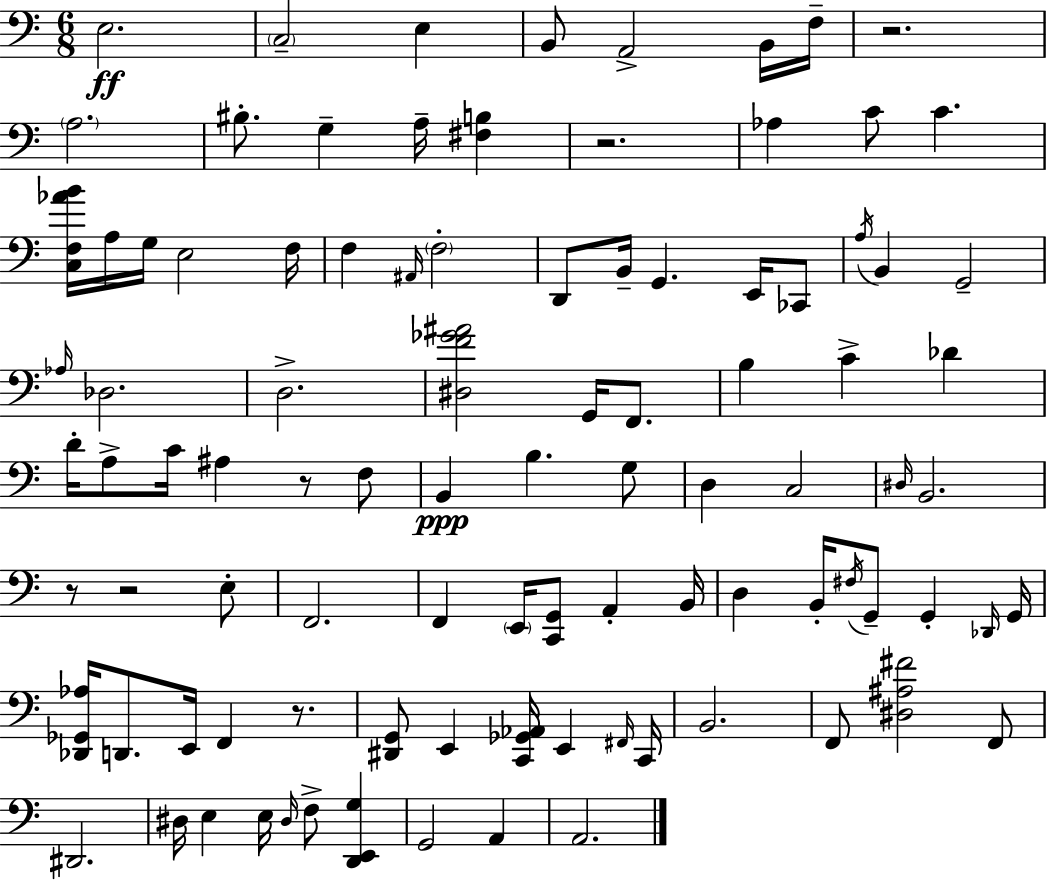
{
  \clef bass
  \numericTimeSignature
  \time 6/8
  \key a \minor
  e2.\ff | \parenthesize c2-- e4 | b,8 a,2-> b,16 f16-- | r2. | \break \parenthesize a2. | bis8.-. g4-- a16-- <fis b>4 | r2. | aes4 c'8 c'4. | \break <c f aes' b'>16 a16 g16 e2 f16 | f4 \grace { ais,16 } \parenthesize f2-. | d,8 b,16-- g,4. e,16 ces,8 | \acciaccatura { a16 } b,4 g,2-- | \break \grace { aes16 } des2. | d2.-> | <dis f' ges' ais'>2 g,16 f,8. | b4 c'4-> des'4 | \break d'16-. a8-> c'16 ais4 r8 f8 | b,4\ppp b4. g8 | d4 c2 | \grace { dis16 } b,2. | \break r8 r2 e8-. | f,2. | f,4 \parenthesize e,16 <c, g,>8 a,4-. b,16 | d4 b,16-. \acciaccatura { fis16 } g,8-- g,4-. \grace { des,16 } g,16 | \break <des, ges, aes>16 d,8. e,16 f,4 r8. | <dis, g,>8 e,4 <c, ges, aes,>16 e,4 \grace { fis,16 } c,16 | b,2. | f,8 <dis ais fis'>2 f,8 | \break dis,2. | dis16 e4 e16 \grace { dis16 } f8-> <d, e, g>4 | g,2 a,4 | a,2. | \break \bar "|."
}